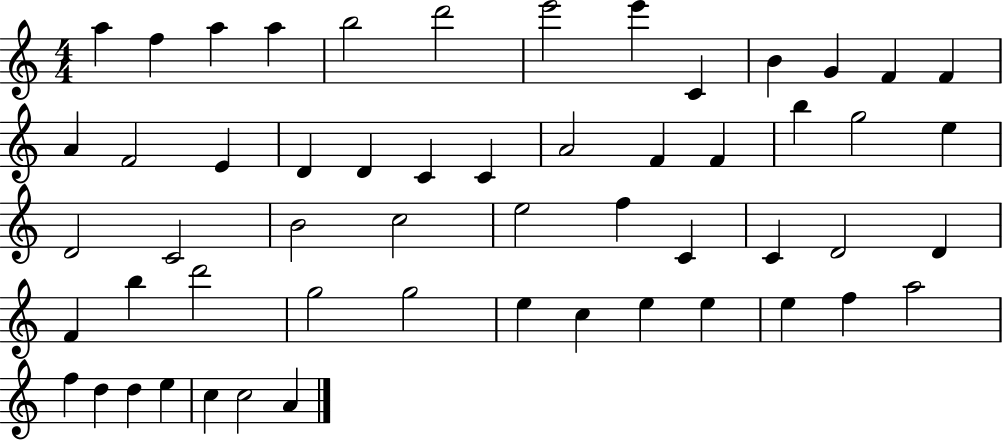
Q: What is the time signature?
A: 4/4